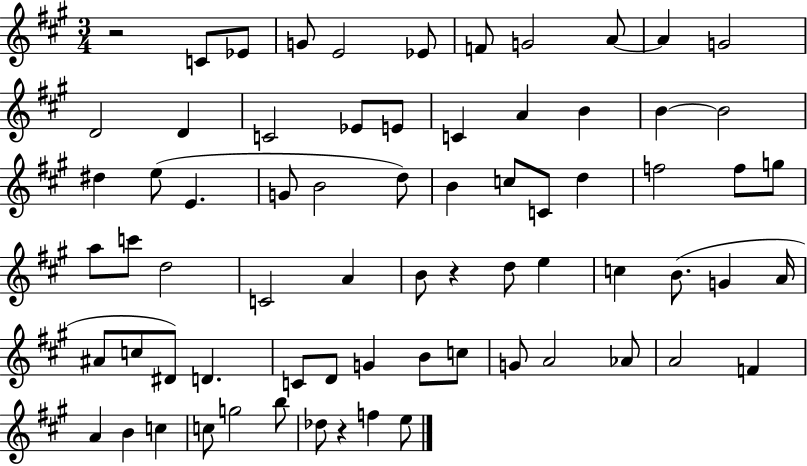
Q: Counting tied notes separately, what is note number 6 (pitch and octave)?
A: F4